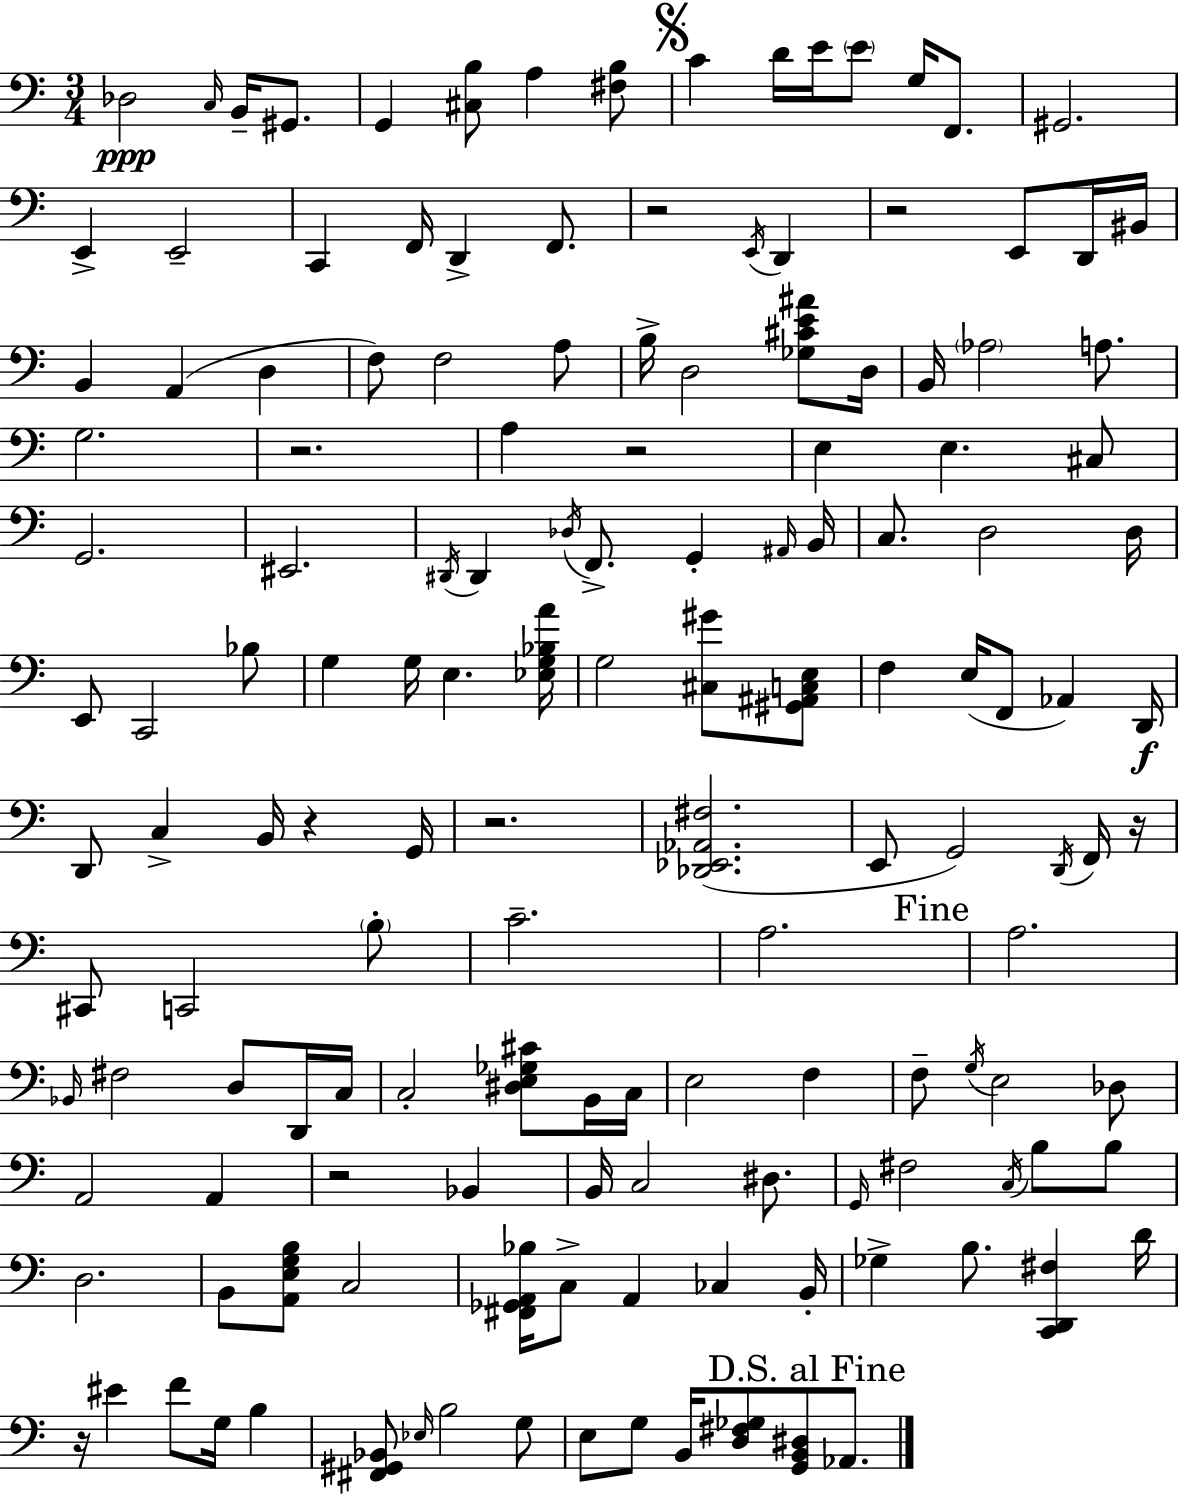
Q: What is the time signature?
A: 3/4